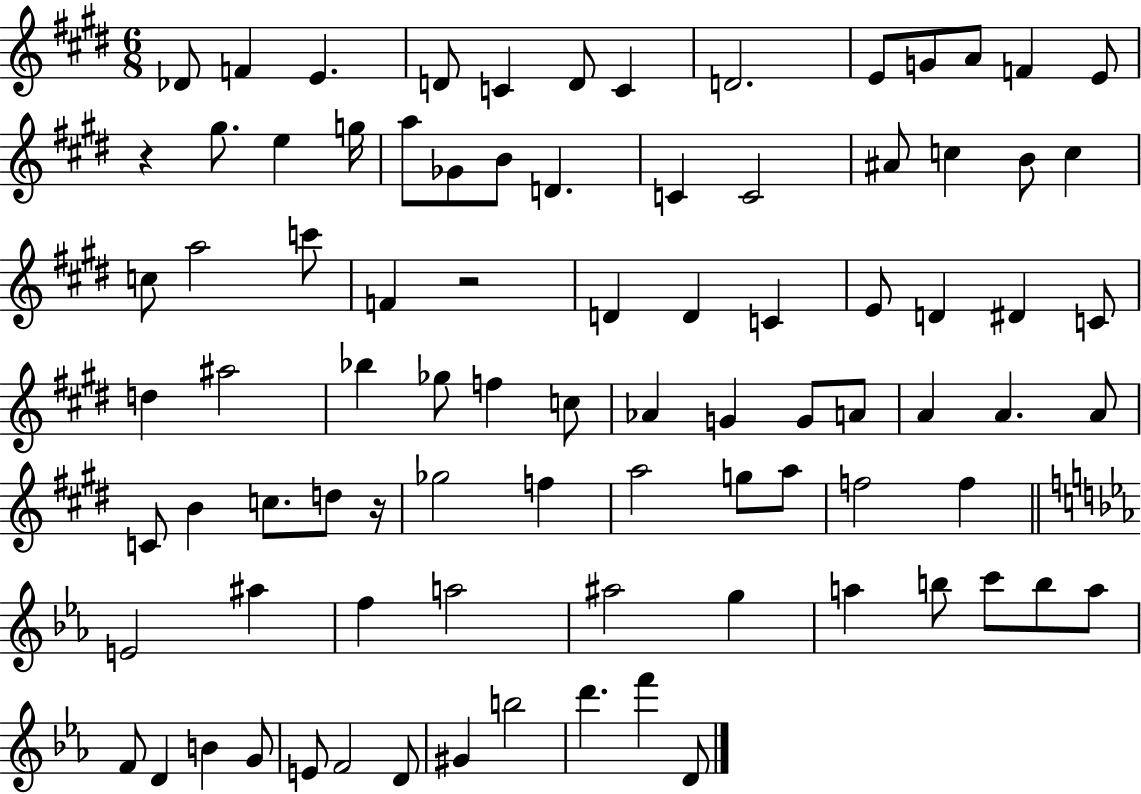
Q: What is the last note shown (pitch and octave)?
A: D4